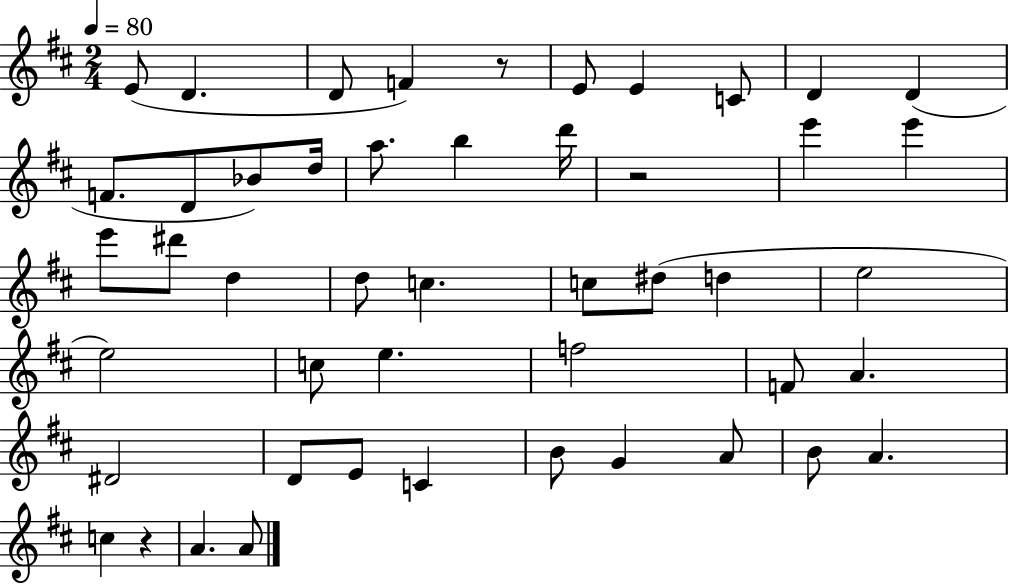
{
  \clef treble
  \numericTimeSignature
  \time 2/4
  \key d \major
  \tempo 4 = 80
  e'8( d'4. | d'8 f'4) r8 | e'8 e'4 c'8 | d'4 d'4( | \break f'8. d'8 bes'8) d''16 | a''8. b''4 d'''16 | r2 | e'''4 e'''4 | \break e'''8 dis'''8 d''4 | d''8 c''4. | c''8 dis''8( d''4 | e''2 | \break e''2) | c''8 e''4. | f''2 | f'8 a'4. | \break dis'2 | d'8 e'8 c'4 | b'8 g'4 a'8 | b'8 a'4. | \break c''4 r4 | a'4. a'8 | \bar "|."
}